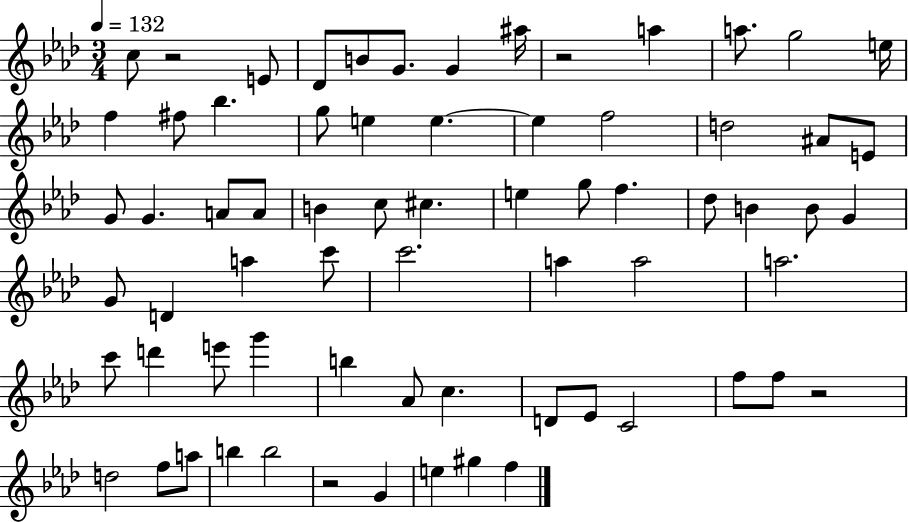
X:1
T:
M:3/4
L:1/8
Q:1/4=132
K:Ab
c z4 =E | D =B G3/2 G2 ^a/2 | z4 =a2 | =a3/2 g4 =e/2 |
f2 ^f b3 | g =e2 =e3- | =e2 f4 | =d4 ^A =E |
G G3 =A =A | =B2 c ^c3 | =e2 g f3 | d =B2 =B G2 |
G =D2 =a2 c' | c'6 | =a2 =a4 | =a6 |
c' =d'2 =e' g'2 | =b2 A c3 | =D E C4 | f f z4 |
=d4 f =a | =b2 =b4 | z4 G2 | =e2 ^g2 f2 |]